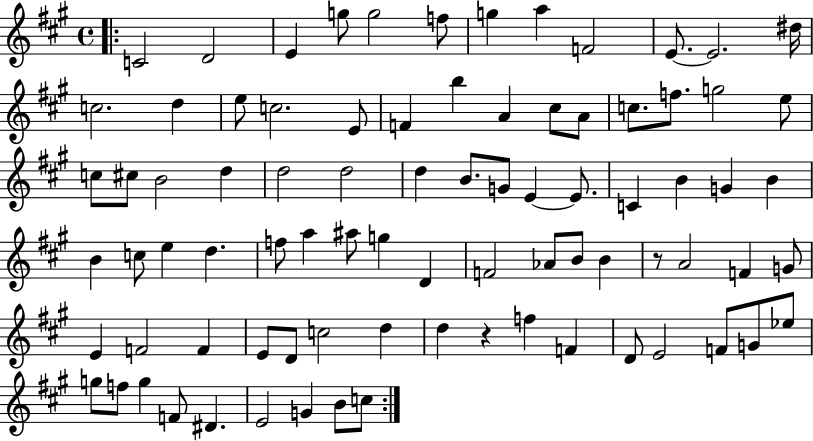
C4/h D4/h E4/q G5/e G5/h F5/e G5/q A5/q F4/h E4/e. E4/h. D#5/s C5/h. D5/q E5/e C5/h. E4/e F4/q B5/q A4/q C#5/e A4/e C5/e. F5/e. G5/h E5/e C5/e C#5/e B4/h D5/q D5/h D5/h D5/q B4/e. G4/e E4/q E4/e. C4/q B4/q G4/q B4/q B4/q C5/e E5/q D5/q. F5/e A5/q A#5/e G5/q D4/q F4/h Ab4/e B4/e B4/q R/e A4/h F4/q G4/e E4/q F4/h F4/q E4/e D4/e C5/h D5/q D5/q R/q F5/q F4/q D4/e E4/h F4/e G4/e Eb5/e G5/e F5/e G5/q F4/e D#4/q. E4/h G4/q B4/e C5/e